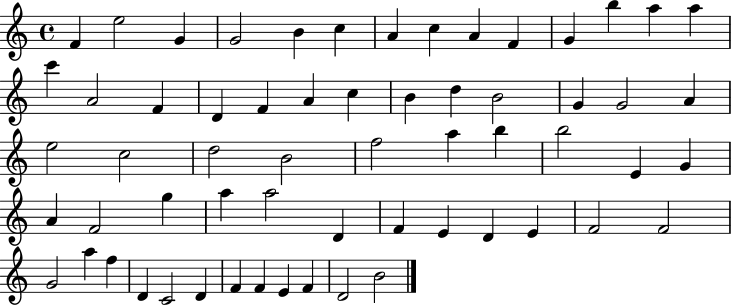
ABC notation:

X:1
T:
M:C
L:1/8
K:C
F2 e4 G2 | G4 B2 c2 | A2 c2 A2 F2 | G2 b2 a2 a2 |
c'2 A4 F2 | D2 F2 A2 c2 | B2 d2 B4 | G2 G4 A2 |
e4 c4 | d4 B4 | f4 a2 b2 | b4 E2 G2 |
A2 F4 g2 | a2 a4 D2 | F2 E2 D2 E2 | F4 F4 |
G4 a2 f2 | D2 C4 D2 | F2 F2 E2 F2 | D4 B4 |]